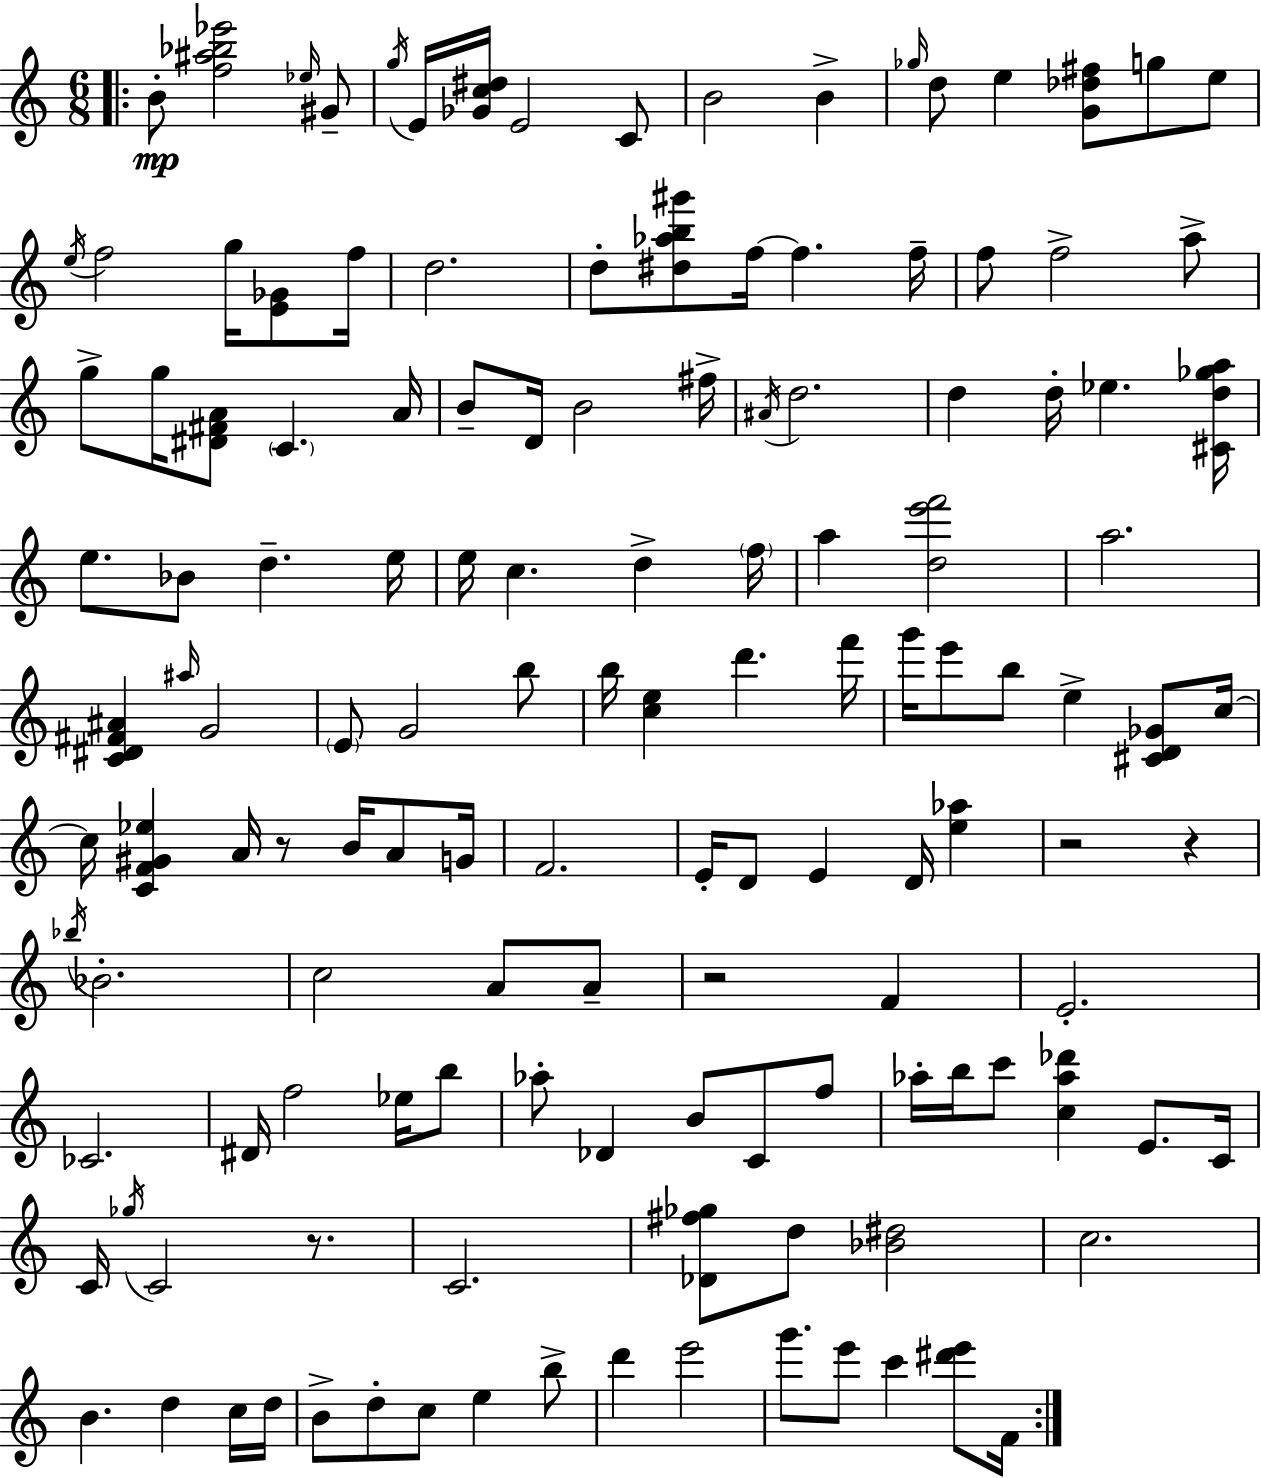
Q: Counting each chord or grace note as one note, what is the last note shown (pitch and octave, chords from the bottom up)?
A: F4